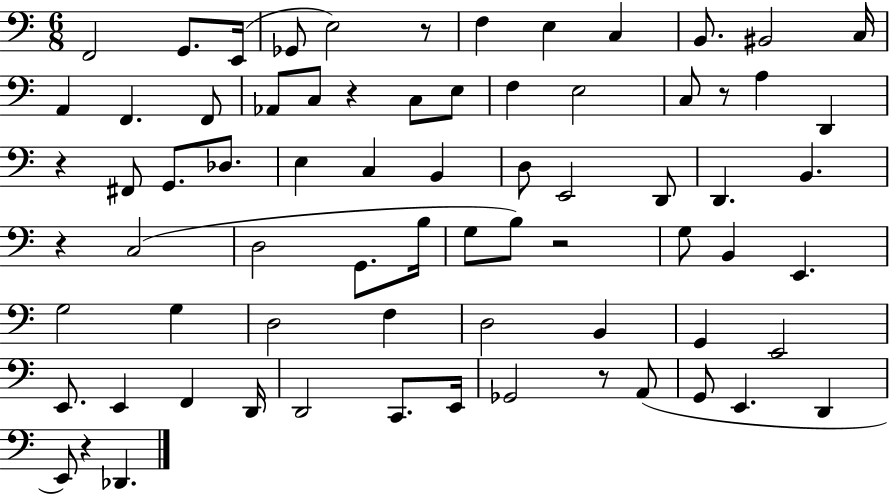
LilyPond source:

{
  \clef bass
  \numericTimeSignature
  \time 6/8
  \key c \major
  f,2 g,8. e,16( | ges,8 e2) r8 | f4 e4 c4 | b,8. bis,2 c16 | \break a,4 f,4. f,8 | aes,8 c8 r4 c8 e8 | f4 e2 | c8 r8 a4 d,4 | \break r4 fis,8 g,8. des8. | e4 c4 b,4 | d8 e,2 d,8 | d,4. b,4. | \break r4 c2( | d2 g,8. b16 | g8 b8) r2 | g8 b,4 e,4. | \break g2 g4 | d2 f4 | d2 b,4 | g,4 e,2 | \break e,8. e,4 f,4 d,16 | d,2 c,8. e,16 | ges,2 r8 a,8( | g,8 e,4. d,4 | \break e,8) r4 des,4. | \bar "|."
}